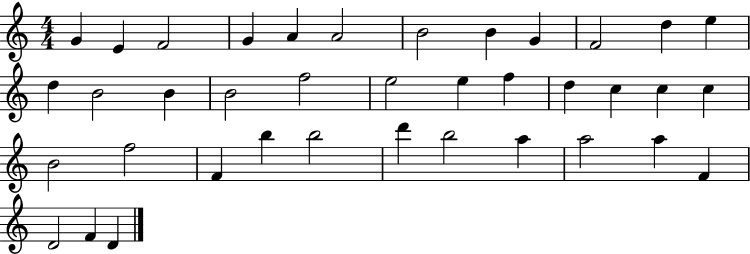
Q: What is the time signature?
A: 4/4